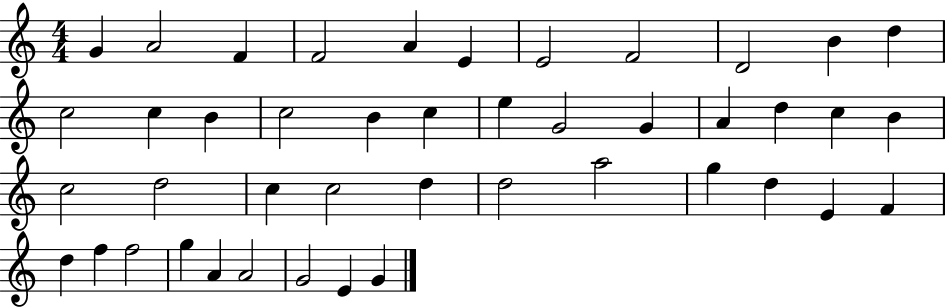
G4/q A4/h F4/q F4/h A4/q E4/q E4/h F4/h D4/h B4/q D5/q C5/h C5/q B4/q C5/h B4/q C5/q E5/q G4/h G4/q A4/q D5/q C5/q B4/q C5/h D5/h C5/q C5/h D5/q D5/h A5/h G5/q D5/q E4/q F4/q D5/q F5/q F5/h G5/q A4/q A4/h G4/h E4/q G4/q